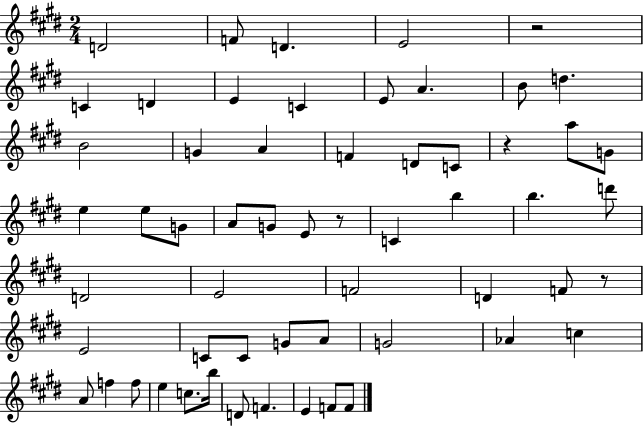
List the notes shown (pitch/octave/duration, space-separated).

D4/h F4/e D4/q. E4/h R/h C4/q D4/q E4/q C4/q E4/e A4/q. B4/e D5/q. B4/h G4/q A4/q F4/q D4/e C4/e R/q A5/e G4/e E5/q E5/e G4/e A4/e G4/e E4/e R/e C4/q B5/q B5/q. D6/e D4/h E4/h F4/h D4/q F4/e R/e E4/h C4/e C4/e G4/e A4/e G4/h Ab4/q C5/q A4/e F5/q F5/e E5/q C5/e. B5/s D4/e F4/q. E4/q F4/e F4/e